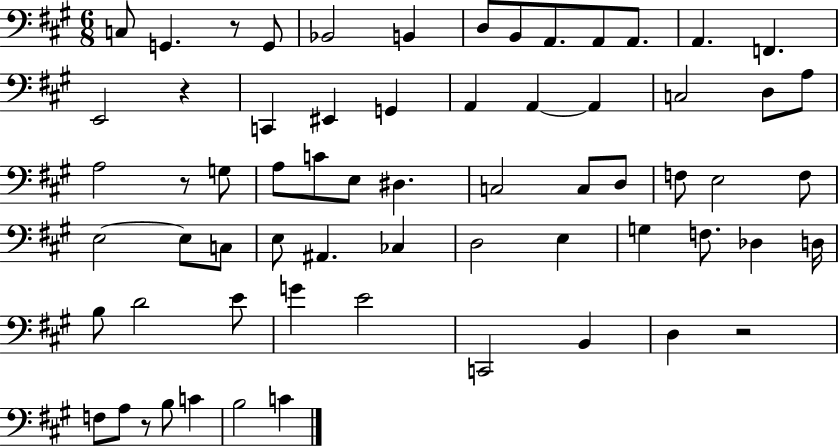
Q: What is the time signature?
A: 6/8